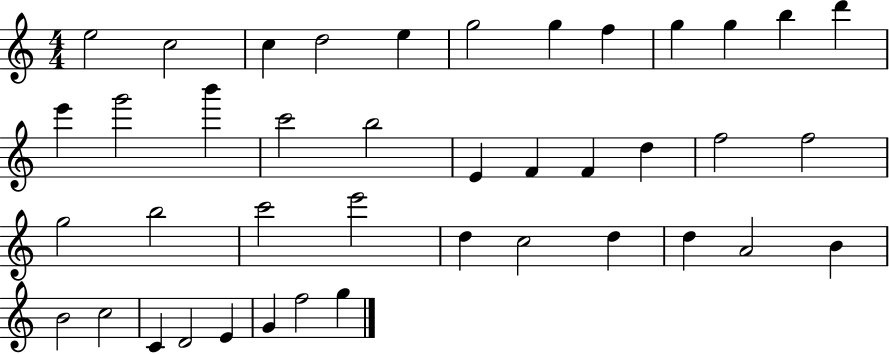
E5/h C5/h C5/q D5/h E5/q G5/h G5/q F5/q G5/q G5/q B5/q D6/q E6/q G6/h B6/q C6/h B5/h E4/q F4/q F4/q D5/q F5/h F5/h G5/h B5/h C6/h E6/h D5/q C5/h D5/q D5/q A4/h B4/q B4/h C5/h C4/q D4/h E4/q G4/q F5/h G5/q